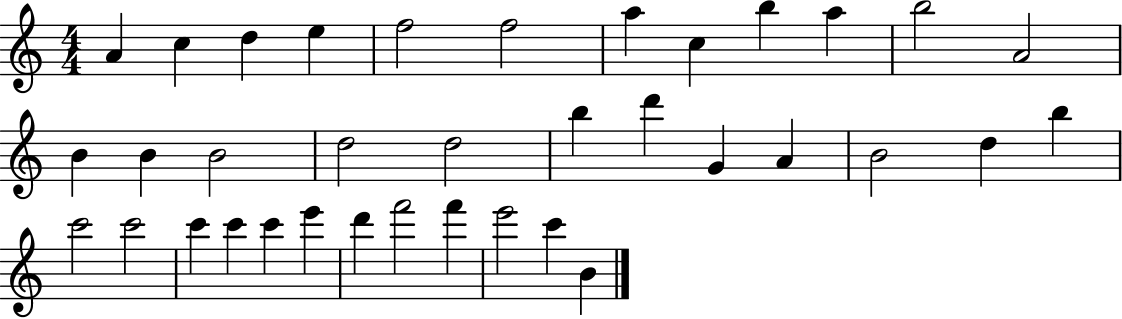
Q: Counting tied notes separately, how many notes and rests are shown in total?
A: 36